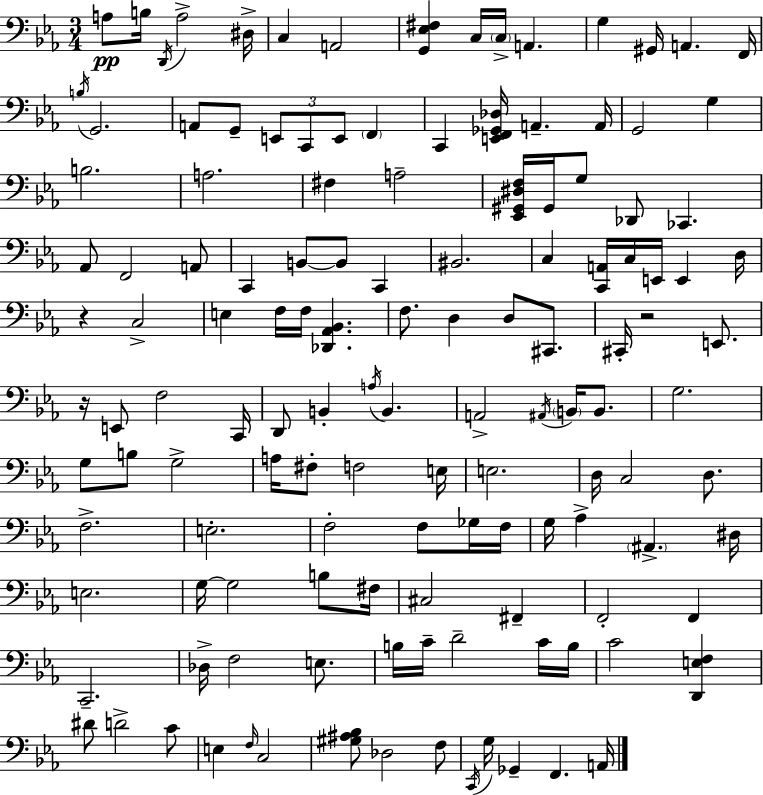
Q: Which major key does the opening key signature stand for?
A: Eb major